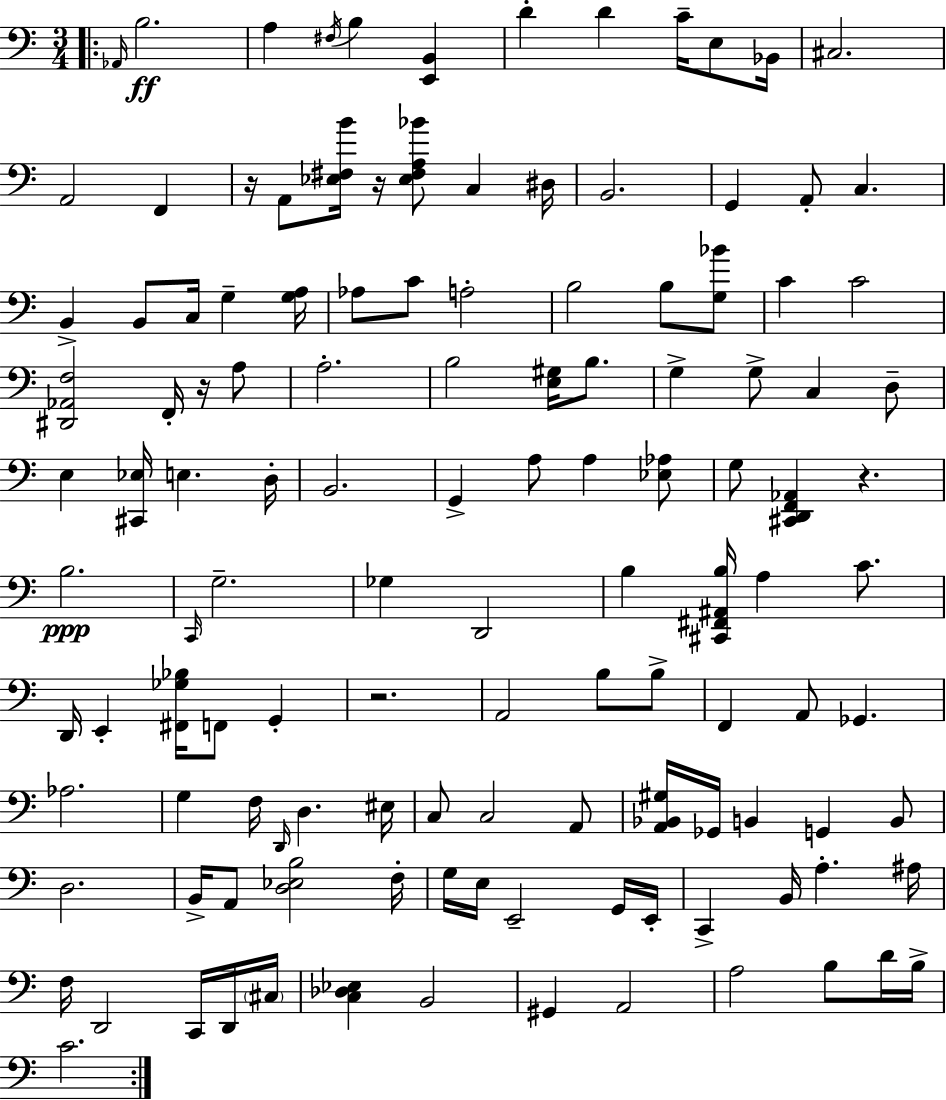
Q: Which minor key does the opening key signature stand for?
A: A minor